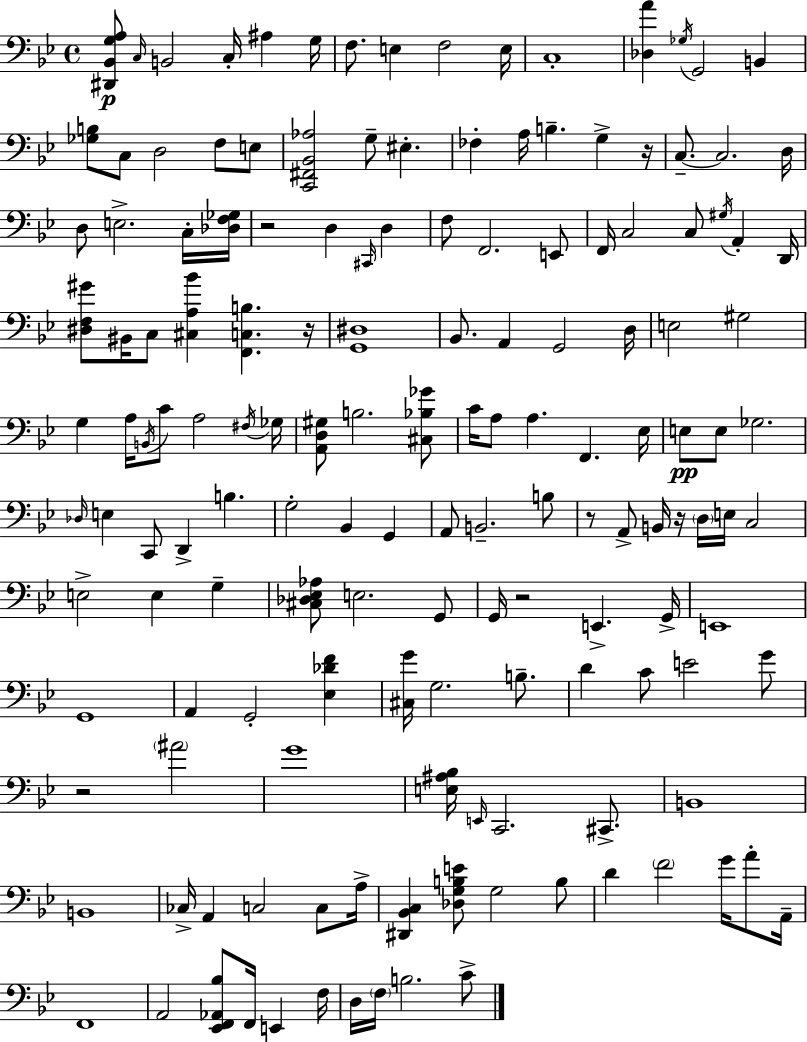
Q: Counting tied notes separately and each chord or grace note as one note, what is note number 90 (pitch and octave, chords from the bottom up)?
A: D3